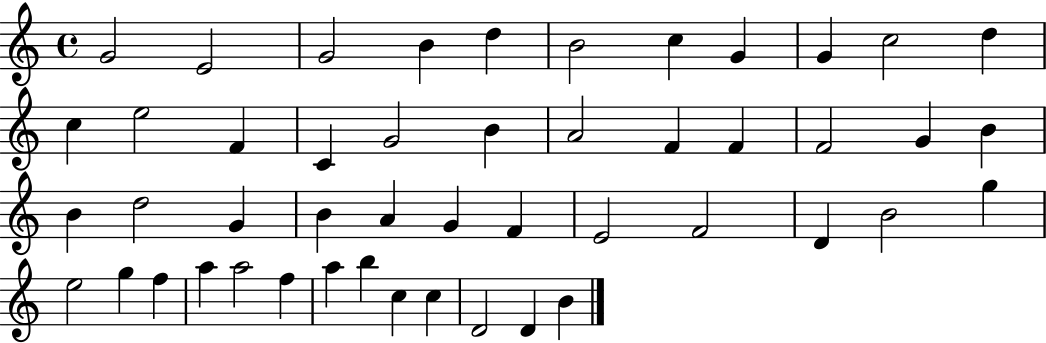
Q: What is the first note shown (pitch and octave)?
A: G4